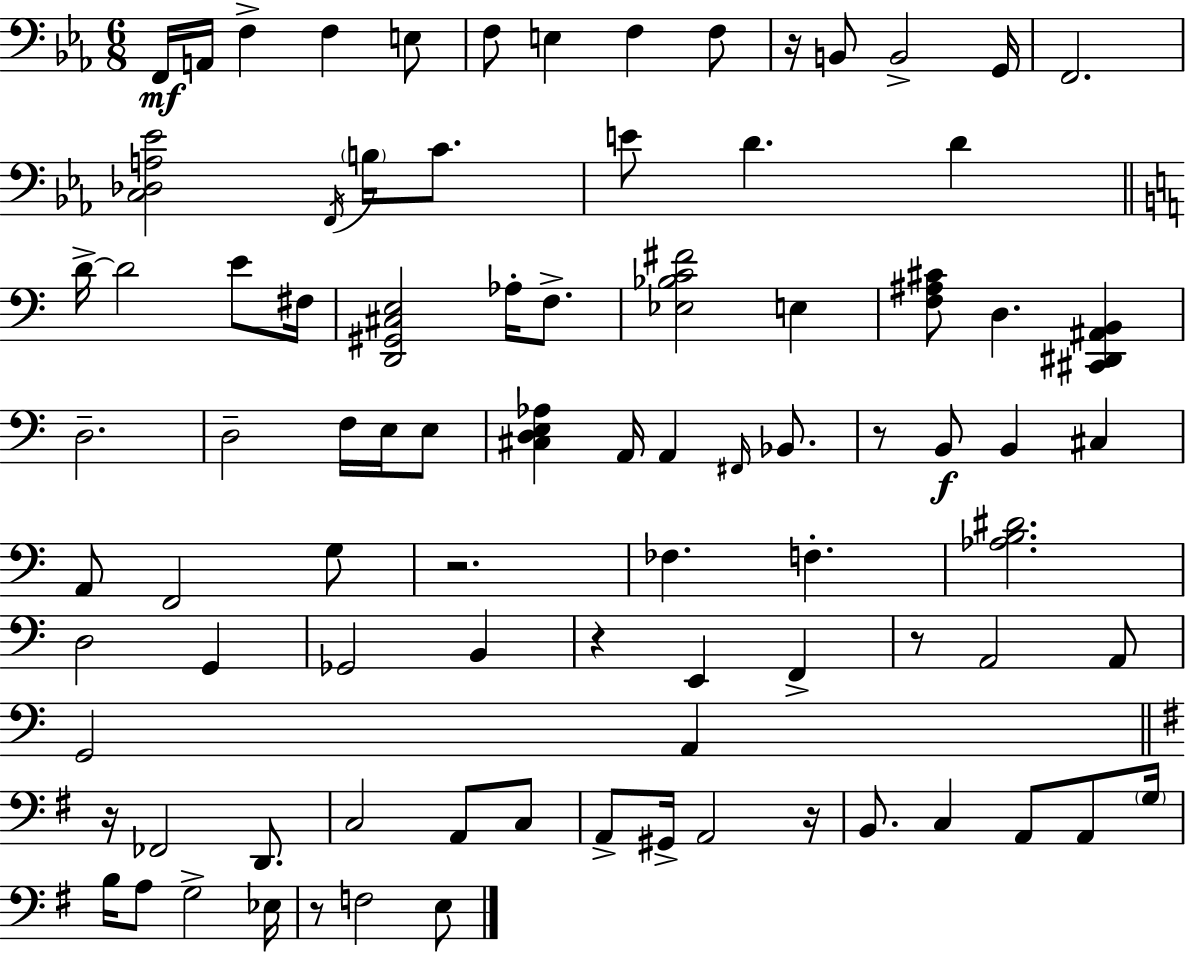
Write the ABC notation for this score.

X:1
T:
M:6/8
L:1/8
K:Eb clef=bass
!mf!F,,/2 =A,,/2 !accent!F,2 F,2 =E, | F, =E,2 F,2 F, | z/2 =B,, !accent!=B,,4 G,,/2 | F,,6 |
[C,_D,=A,E]4 {/F,,/2} =B,/2 C3/2 | =E D3 D2 ||
K:C clef=bass
!accent!D/2- D4 E ^F,/2 | [D,,^G,,^C,E,]4 ._A,/2 !accent!F,3/2 | [_E,_B,C^F]4 =E,2 | [F,^A,^C] D,3 [^C,,^D,,^A,,B,,]2 |
!tenuto!D,6 | !tenuto!D,4 F,/2 E,/2 E, | [^C,D,E,_A,]2 =A,,/2 =A,,2 {^F,,/2} _B,,3/2 | z !f!B,, B,,2 ^C,2 |
A,, F,,4 G, | z6 | _F,3 .=F,3 | [_A,B,^D]6 |
D,4 G,,2 | _G,,4 B,,2 | z2 E,,2 !accent!F,,2 | z A,,4 A,, |
G,,4 A,,2 ||
K:G clef=bass
z/2 _F,,4 D,,3/2 | C,4 A,, C, | !accent!A,, !accent!^G,,/2 A,,4 z/2 | B,,3/2 C,2 A,, A,, G,/2 |
B,/2 A, !accent!G,4 _E,/2 | z =F,4 E, |]